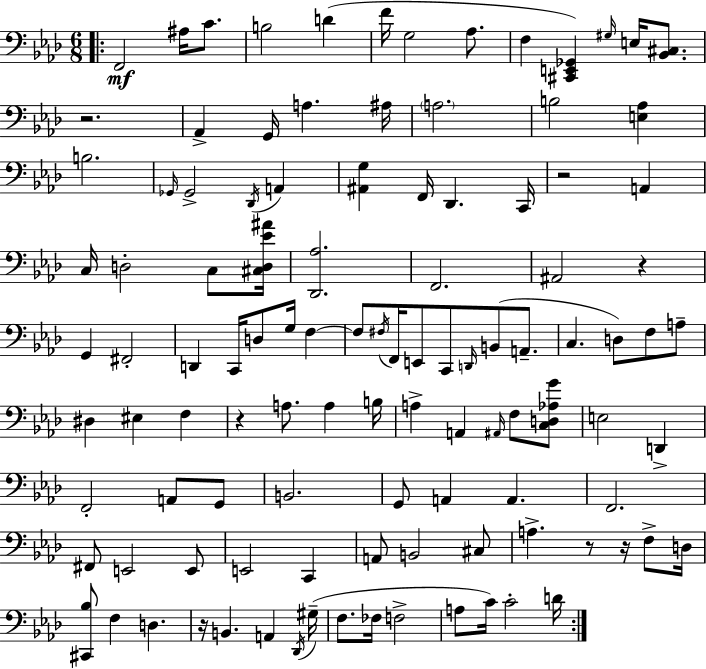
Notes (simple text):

F2/h A#3/s C4/e. B3/h D4/q F4/s G3/h Ab3/e. F3/q [C#2,E2,Gb2]/q {G#3/s} E3/s [Bb2,C#3]/e. R/h. Ab2/q G2/s A3/q. A#3/s A3/h. B3/h [E3,Ab3]/q B3/h. {Gb2/s} Gb2/h {Db2/s} A2/q [A#2,G3]/q F2/s Db2/q. C2/s R/h A2/q C3/s D3/h C3/e [C#3,D3,Eb4,A#4]/s [Db2,Ab3]/h. F2/h. A#2/h R/q G2/q F#2/h D2/q C2/s D3/e G3/s F3/q F3/e {F#3/s} F2/s E2/e C2/e {D2/s} B2/e A2/e. C3/q. D3/e F3/e A3/e D#3/q E#3/q F3/q R/q A3/e. A3/q B3/s A3/q A2/q {A#2/s} F3/e [C3,D3,Ab3,G4]/e E3/h D2/q F2/h A2/e G2/e B2/h. G2/e A2/q A2/q. F2/h. F#2/e E2/h E2/e E2/h C2/q A2/e B2/h C#3/e A3/q. R/e R/s F3/e D3/s [C#2,Bb3]/e F3/q D3/q. R/s B2/q. A2/q {Db2/s} G#3/s F3/e. Fb3/s F3/h A3/e C4/s C4/h D4/s